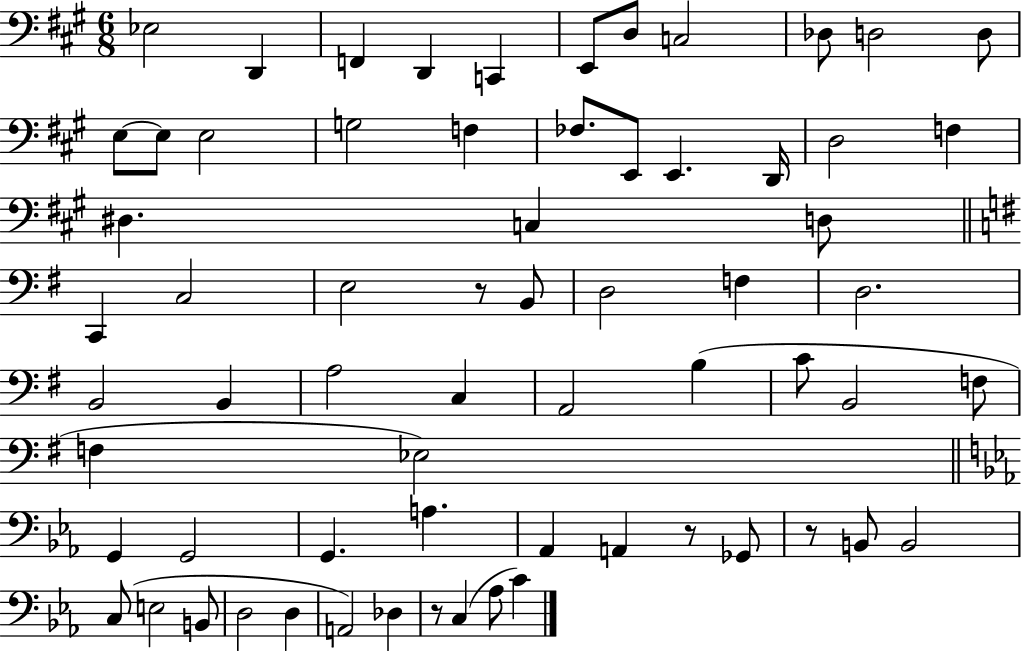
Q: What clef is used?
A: bass